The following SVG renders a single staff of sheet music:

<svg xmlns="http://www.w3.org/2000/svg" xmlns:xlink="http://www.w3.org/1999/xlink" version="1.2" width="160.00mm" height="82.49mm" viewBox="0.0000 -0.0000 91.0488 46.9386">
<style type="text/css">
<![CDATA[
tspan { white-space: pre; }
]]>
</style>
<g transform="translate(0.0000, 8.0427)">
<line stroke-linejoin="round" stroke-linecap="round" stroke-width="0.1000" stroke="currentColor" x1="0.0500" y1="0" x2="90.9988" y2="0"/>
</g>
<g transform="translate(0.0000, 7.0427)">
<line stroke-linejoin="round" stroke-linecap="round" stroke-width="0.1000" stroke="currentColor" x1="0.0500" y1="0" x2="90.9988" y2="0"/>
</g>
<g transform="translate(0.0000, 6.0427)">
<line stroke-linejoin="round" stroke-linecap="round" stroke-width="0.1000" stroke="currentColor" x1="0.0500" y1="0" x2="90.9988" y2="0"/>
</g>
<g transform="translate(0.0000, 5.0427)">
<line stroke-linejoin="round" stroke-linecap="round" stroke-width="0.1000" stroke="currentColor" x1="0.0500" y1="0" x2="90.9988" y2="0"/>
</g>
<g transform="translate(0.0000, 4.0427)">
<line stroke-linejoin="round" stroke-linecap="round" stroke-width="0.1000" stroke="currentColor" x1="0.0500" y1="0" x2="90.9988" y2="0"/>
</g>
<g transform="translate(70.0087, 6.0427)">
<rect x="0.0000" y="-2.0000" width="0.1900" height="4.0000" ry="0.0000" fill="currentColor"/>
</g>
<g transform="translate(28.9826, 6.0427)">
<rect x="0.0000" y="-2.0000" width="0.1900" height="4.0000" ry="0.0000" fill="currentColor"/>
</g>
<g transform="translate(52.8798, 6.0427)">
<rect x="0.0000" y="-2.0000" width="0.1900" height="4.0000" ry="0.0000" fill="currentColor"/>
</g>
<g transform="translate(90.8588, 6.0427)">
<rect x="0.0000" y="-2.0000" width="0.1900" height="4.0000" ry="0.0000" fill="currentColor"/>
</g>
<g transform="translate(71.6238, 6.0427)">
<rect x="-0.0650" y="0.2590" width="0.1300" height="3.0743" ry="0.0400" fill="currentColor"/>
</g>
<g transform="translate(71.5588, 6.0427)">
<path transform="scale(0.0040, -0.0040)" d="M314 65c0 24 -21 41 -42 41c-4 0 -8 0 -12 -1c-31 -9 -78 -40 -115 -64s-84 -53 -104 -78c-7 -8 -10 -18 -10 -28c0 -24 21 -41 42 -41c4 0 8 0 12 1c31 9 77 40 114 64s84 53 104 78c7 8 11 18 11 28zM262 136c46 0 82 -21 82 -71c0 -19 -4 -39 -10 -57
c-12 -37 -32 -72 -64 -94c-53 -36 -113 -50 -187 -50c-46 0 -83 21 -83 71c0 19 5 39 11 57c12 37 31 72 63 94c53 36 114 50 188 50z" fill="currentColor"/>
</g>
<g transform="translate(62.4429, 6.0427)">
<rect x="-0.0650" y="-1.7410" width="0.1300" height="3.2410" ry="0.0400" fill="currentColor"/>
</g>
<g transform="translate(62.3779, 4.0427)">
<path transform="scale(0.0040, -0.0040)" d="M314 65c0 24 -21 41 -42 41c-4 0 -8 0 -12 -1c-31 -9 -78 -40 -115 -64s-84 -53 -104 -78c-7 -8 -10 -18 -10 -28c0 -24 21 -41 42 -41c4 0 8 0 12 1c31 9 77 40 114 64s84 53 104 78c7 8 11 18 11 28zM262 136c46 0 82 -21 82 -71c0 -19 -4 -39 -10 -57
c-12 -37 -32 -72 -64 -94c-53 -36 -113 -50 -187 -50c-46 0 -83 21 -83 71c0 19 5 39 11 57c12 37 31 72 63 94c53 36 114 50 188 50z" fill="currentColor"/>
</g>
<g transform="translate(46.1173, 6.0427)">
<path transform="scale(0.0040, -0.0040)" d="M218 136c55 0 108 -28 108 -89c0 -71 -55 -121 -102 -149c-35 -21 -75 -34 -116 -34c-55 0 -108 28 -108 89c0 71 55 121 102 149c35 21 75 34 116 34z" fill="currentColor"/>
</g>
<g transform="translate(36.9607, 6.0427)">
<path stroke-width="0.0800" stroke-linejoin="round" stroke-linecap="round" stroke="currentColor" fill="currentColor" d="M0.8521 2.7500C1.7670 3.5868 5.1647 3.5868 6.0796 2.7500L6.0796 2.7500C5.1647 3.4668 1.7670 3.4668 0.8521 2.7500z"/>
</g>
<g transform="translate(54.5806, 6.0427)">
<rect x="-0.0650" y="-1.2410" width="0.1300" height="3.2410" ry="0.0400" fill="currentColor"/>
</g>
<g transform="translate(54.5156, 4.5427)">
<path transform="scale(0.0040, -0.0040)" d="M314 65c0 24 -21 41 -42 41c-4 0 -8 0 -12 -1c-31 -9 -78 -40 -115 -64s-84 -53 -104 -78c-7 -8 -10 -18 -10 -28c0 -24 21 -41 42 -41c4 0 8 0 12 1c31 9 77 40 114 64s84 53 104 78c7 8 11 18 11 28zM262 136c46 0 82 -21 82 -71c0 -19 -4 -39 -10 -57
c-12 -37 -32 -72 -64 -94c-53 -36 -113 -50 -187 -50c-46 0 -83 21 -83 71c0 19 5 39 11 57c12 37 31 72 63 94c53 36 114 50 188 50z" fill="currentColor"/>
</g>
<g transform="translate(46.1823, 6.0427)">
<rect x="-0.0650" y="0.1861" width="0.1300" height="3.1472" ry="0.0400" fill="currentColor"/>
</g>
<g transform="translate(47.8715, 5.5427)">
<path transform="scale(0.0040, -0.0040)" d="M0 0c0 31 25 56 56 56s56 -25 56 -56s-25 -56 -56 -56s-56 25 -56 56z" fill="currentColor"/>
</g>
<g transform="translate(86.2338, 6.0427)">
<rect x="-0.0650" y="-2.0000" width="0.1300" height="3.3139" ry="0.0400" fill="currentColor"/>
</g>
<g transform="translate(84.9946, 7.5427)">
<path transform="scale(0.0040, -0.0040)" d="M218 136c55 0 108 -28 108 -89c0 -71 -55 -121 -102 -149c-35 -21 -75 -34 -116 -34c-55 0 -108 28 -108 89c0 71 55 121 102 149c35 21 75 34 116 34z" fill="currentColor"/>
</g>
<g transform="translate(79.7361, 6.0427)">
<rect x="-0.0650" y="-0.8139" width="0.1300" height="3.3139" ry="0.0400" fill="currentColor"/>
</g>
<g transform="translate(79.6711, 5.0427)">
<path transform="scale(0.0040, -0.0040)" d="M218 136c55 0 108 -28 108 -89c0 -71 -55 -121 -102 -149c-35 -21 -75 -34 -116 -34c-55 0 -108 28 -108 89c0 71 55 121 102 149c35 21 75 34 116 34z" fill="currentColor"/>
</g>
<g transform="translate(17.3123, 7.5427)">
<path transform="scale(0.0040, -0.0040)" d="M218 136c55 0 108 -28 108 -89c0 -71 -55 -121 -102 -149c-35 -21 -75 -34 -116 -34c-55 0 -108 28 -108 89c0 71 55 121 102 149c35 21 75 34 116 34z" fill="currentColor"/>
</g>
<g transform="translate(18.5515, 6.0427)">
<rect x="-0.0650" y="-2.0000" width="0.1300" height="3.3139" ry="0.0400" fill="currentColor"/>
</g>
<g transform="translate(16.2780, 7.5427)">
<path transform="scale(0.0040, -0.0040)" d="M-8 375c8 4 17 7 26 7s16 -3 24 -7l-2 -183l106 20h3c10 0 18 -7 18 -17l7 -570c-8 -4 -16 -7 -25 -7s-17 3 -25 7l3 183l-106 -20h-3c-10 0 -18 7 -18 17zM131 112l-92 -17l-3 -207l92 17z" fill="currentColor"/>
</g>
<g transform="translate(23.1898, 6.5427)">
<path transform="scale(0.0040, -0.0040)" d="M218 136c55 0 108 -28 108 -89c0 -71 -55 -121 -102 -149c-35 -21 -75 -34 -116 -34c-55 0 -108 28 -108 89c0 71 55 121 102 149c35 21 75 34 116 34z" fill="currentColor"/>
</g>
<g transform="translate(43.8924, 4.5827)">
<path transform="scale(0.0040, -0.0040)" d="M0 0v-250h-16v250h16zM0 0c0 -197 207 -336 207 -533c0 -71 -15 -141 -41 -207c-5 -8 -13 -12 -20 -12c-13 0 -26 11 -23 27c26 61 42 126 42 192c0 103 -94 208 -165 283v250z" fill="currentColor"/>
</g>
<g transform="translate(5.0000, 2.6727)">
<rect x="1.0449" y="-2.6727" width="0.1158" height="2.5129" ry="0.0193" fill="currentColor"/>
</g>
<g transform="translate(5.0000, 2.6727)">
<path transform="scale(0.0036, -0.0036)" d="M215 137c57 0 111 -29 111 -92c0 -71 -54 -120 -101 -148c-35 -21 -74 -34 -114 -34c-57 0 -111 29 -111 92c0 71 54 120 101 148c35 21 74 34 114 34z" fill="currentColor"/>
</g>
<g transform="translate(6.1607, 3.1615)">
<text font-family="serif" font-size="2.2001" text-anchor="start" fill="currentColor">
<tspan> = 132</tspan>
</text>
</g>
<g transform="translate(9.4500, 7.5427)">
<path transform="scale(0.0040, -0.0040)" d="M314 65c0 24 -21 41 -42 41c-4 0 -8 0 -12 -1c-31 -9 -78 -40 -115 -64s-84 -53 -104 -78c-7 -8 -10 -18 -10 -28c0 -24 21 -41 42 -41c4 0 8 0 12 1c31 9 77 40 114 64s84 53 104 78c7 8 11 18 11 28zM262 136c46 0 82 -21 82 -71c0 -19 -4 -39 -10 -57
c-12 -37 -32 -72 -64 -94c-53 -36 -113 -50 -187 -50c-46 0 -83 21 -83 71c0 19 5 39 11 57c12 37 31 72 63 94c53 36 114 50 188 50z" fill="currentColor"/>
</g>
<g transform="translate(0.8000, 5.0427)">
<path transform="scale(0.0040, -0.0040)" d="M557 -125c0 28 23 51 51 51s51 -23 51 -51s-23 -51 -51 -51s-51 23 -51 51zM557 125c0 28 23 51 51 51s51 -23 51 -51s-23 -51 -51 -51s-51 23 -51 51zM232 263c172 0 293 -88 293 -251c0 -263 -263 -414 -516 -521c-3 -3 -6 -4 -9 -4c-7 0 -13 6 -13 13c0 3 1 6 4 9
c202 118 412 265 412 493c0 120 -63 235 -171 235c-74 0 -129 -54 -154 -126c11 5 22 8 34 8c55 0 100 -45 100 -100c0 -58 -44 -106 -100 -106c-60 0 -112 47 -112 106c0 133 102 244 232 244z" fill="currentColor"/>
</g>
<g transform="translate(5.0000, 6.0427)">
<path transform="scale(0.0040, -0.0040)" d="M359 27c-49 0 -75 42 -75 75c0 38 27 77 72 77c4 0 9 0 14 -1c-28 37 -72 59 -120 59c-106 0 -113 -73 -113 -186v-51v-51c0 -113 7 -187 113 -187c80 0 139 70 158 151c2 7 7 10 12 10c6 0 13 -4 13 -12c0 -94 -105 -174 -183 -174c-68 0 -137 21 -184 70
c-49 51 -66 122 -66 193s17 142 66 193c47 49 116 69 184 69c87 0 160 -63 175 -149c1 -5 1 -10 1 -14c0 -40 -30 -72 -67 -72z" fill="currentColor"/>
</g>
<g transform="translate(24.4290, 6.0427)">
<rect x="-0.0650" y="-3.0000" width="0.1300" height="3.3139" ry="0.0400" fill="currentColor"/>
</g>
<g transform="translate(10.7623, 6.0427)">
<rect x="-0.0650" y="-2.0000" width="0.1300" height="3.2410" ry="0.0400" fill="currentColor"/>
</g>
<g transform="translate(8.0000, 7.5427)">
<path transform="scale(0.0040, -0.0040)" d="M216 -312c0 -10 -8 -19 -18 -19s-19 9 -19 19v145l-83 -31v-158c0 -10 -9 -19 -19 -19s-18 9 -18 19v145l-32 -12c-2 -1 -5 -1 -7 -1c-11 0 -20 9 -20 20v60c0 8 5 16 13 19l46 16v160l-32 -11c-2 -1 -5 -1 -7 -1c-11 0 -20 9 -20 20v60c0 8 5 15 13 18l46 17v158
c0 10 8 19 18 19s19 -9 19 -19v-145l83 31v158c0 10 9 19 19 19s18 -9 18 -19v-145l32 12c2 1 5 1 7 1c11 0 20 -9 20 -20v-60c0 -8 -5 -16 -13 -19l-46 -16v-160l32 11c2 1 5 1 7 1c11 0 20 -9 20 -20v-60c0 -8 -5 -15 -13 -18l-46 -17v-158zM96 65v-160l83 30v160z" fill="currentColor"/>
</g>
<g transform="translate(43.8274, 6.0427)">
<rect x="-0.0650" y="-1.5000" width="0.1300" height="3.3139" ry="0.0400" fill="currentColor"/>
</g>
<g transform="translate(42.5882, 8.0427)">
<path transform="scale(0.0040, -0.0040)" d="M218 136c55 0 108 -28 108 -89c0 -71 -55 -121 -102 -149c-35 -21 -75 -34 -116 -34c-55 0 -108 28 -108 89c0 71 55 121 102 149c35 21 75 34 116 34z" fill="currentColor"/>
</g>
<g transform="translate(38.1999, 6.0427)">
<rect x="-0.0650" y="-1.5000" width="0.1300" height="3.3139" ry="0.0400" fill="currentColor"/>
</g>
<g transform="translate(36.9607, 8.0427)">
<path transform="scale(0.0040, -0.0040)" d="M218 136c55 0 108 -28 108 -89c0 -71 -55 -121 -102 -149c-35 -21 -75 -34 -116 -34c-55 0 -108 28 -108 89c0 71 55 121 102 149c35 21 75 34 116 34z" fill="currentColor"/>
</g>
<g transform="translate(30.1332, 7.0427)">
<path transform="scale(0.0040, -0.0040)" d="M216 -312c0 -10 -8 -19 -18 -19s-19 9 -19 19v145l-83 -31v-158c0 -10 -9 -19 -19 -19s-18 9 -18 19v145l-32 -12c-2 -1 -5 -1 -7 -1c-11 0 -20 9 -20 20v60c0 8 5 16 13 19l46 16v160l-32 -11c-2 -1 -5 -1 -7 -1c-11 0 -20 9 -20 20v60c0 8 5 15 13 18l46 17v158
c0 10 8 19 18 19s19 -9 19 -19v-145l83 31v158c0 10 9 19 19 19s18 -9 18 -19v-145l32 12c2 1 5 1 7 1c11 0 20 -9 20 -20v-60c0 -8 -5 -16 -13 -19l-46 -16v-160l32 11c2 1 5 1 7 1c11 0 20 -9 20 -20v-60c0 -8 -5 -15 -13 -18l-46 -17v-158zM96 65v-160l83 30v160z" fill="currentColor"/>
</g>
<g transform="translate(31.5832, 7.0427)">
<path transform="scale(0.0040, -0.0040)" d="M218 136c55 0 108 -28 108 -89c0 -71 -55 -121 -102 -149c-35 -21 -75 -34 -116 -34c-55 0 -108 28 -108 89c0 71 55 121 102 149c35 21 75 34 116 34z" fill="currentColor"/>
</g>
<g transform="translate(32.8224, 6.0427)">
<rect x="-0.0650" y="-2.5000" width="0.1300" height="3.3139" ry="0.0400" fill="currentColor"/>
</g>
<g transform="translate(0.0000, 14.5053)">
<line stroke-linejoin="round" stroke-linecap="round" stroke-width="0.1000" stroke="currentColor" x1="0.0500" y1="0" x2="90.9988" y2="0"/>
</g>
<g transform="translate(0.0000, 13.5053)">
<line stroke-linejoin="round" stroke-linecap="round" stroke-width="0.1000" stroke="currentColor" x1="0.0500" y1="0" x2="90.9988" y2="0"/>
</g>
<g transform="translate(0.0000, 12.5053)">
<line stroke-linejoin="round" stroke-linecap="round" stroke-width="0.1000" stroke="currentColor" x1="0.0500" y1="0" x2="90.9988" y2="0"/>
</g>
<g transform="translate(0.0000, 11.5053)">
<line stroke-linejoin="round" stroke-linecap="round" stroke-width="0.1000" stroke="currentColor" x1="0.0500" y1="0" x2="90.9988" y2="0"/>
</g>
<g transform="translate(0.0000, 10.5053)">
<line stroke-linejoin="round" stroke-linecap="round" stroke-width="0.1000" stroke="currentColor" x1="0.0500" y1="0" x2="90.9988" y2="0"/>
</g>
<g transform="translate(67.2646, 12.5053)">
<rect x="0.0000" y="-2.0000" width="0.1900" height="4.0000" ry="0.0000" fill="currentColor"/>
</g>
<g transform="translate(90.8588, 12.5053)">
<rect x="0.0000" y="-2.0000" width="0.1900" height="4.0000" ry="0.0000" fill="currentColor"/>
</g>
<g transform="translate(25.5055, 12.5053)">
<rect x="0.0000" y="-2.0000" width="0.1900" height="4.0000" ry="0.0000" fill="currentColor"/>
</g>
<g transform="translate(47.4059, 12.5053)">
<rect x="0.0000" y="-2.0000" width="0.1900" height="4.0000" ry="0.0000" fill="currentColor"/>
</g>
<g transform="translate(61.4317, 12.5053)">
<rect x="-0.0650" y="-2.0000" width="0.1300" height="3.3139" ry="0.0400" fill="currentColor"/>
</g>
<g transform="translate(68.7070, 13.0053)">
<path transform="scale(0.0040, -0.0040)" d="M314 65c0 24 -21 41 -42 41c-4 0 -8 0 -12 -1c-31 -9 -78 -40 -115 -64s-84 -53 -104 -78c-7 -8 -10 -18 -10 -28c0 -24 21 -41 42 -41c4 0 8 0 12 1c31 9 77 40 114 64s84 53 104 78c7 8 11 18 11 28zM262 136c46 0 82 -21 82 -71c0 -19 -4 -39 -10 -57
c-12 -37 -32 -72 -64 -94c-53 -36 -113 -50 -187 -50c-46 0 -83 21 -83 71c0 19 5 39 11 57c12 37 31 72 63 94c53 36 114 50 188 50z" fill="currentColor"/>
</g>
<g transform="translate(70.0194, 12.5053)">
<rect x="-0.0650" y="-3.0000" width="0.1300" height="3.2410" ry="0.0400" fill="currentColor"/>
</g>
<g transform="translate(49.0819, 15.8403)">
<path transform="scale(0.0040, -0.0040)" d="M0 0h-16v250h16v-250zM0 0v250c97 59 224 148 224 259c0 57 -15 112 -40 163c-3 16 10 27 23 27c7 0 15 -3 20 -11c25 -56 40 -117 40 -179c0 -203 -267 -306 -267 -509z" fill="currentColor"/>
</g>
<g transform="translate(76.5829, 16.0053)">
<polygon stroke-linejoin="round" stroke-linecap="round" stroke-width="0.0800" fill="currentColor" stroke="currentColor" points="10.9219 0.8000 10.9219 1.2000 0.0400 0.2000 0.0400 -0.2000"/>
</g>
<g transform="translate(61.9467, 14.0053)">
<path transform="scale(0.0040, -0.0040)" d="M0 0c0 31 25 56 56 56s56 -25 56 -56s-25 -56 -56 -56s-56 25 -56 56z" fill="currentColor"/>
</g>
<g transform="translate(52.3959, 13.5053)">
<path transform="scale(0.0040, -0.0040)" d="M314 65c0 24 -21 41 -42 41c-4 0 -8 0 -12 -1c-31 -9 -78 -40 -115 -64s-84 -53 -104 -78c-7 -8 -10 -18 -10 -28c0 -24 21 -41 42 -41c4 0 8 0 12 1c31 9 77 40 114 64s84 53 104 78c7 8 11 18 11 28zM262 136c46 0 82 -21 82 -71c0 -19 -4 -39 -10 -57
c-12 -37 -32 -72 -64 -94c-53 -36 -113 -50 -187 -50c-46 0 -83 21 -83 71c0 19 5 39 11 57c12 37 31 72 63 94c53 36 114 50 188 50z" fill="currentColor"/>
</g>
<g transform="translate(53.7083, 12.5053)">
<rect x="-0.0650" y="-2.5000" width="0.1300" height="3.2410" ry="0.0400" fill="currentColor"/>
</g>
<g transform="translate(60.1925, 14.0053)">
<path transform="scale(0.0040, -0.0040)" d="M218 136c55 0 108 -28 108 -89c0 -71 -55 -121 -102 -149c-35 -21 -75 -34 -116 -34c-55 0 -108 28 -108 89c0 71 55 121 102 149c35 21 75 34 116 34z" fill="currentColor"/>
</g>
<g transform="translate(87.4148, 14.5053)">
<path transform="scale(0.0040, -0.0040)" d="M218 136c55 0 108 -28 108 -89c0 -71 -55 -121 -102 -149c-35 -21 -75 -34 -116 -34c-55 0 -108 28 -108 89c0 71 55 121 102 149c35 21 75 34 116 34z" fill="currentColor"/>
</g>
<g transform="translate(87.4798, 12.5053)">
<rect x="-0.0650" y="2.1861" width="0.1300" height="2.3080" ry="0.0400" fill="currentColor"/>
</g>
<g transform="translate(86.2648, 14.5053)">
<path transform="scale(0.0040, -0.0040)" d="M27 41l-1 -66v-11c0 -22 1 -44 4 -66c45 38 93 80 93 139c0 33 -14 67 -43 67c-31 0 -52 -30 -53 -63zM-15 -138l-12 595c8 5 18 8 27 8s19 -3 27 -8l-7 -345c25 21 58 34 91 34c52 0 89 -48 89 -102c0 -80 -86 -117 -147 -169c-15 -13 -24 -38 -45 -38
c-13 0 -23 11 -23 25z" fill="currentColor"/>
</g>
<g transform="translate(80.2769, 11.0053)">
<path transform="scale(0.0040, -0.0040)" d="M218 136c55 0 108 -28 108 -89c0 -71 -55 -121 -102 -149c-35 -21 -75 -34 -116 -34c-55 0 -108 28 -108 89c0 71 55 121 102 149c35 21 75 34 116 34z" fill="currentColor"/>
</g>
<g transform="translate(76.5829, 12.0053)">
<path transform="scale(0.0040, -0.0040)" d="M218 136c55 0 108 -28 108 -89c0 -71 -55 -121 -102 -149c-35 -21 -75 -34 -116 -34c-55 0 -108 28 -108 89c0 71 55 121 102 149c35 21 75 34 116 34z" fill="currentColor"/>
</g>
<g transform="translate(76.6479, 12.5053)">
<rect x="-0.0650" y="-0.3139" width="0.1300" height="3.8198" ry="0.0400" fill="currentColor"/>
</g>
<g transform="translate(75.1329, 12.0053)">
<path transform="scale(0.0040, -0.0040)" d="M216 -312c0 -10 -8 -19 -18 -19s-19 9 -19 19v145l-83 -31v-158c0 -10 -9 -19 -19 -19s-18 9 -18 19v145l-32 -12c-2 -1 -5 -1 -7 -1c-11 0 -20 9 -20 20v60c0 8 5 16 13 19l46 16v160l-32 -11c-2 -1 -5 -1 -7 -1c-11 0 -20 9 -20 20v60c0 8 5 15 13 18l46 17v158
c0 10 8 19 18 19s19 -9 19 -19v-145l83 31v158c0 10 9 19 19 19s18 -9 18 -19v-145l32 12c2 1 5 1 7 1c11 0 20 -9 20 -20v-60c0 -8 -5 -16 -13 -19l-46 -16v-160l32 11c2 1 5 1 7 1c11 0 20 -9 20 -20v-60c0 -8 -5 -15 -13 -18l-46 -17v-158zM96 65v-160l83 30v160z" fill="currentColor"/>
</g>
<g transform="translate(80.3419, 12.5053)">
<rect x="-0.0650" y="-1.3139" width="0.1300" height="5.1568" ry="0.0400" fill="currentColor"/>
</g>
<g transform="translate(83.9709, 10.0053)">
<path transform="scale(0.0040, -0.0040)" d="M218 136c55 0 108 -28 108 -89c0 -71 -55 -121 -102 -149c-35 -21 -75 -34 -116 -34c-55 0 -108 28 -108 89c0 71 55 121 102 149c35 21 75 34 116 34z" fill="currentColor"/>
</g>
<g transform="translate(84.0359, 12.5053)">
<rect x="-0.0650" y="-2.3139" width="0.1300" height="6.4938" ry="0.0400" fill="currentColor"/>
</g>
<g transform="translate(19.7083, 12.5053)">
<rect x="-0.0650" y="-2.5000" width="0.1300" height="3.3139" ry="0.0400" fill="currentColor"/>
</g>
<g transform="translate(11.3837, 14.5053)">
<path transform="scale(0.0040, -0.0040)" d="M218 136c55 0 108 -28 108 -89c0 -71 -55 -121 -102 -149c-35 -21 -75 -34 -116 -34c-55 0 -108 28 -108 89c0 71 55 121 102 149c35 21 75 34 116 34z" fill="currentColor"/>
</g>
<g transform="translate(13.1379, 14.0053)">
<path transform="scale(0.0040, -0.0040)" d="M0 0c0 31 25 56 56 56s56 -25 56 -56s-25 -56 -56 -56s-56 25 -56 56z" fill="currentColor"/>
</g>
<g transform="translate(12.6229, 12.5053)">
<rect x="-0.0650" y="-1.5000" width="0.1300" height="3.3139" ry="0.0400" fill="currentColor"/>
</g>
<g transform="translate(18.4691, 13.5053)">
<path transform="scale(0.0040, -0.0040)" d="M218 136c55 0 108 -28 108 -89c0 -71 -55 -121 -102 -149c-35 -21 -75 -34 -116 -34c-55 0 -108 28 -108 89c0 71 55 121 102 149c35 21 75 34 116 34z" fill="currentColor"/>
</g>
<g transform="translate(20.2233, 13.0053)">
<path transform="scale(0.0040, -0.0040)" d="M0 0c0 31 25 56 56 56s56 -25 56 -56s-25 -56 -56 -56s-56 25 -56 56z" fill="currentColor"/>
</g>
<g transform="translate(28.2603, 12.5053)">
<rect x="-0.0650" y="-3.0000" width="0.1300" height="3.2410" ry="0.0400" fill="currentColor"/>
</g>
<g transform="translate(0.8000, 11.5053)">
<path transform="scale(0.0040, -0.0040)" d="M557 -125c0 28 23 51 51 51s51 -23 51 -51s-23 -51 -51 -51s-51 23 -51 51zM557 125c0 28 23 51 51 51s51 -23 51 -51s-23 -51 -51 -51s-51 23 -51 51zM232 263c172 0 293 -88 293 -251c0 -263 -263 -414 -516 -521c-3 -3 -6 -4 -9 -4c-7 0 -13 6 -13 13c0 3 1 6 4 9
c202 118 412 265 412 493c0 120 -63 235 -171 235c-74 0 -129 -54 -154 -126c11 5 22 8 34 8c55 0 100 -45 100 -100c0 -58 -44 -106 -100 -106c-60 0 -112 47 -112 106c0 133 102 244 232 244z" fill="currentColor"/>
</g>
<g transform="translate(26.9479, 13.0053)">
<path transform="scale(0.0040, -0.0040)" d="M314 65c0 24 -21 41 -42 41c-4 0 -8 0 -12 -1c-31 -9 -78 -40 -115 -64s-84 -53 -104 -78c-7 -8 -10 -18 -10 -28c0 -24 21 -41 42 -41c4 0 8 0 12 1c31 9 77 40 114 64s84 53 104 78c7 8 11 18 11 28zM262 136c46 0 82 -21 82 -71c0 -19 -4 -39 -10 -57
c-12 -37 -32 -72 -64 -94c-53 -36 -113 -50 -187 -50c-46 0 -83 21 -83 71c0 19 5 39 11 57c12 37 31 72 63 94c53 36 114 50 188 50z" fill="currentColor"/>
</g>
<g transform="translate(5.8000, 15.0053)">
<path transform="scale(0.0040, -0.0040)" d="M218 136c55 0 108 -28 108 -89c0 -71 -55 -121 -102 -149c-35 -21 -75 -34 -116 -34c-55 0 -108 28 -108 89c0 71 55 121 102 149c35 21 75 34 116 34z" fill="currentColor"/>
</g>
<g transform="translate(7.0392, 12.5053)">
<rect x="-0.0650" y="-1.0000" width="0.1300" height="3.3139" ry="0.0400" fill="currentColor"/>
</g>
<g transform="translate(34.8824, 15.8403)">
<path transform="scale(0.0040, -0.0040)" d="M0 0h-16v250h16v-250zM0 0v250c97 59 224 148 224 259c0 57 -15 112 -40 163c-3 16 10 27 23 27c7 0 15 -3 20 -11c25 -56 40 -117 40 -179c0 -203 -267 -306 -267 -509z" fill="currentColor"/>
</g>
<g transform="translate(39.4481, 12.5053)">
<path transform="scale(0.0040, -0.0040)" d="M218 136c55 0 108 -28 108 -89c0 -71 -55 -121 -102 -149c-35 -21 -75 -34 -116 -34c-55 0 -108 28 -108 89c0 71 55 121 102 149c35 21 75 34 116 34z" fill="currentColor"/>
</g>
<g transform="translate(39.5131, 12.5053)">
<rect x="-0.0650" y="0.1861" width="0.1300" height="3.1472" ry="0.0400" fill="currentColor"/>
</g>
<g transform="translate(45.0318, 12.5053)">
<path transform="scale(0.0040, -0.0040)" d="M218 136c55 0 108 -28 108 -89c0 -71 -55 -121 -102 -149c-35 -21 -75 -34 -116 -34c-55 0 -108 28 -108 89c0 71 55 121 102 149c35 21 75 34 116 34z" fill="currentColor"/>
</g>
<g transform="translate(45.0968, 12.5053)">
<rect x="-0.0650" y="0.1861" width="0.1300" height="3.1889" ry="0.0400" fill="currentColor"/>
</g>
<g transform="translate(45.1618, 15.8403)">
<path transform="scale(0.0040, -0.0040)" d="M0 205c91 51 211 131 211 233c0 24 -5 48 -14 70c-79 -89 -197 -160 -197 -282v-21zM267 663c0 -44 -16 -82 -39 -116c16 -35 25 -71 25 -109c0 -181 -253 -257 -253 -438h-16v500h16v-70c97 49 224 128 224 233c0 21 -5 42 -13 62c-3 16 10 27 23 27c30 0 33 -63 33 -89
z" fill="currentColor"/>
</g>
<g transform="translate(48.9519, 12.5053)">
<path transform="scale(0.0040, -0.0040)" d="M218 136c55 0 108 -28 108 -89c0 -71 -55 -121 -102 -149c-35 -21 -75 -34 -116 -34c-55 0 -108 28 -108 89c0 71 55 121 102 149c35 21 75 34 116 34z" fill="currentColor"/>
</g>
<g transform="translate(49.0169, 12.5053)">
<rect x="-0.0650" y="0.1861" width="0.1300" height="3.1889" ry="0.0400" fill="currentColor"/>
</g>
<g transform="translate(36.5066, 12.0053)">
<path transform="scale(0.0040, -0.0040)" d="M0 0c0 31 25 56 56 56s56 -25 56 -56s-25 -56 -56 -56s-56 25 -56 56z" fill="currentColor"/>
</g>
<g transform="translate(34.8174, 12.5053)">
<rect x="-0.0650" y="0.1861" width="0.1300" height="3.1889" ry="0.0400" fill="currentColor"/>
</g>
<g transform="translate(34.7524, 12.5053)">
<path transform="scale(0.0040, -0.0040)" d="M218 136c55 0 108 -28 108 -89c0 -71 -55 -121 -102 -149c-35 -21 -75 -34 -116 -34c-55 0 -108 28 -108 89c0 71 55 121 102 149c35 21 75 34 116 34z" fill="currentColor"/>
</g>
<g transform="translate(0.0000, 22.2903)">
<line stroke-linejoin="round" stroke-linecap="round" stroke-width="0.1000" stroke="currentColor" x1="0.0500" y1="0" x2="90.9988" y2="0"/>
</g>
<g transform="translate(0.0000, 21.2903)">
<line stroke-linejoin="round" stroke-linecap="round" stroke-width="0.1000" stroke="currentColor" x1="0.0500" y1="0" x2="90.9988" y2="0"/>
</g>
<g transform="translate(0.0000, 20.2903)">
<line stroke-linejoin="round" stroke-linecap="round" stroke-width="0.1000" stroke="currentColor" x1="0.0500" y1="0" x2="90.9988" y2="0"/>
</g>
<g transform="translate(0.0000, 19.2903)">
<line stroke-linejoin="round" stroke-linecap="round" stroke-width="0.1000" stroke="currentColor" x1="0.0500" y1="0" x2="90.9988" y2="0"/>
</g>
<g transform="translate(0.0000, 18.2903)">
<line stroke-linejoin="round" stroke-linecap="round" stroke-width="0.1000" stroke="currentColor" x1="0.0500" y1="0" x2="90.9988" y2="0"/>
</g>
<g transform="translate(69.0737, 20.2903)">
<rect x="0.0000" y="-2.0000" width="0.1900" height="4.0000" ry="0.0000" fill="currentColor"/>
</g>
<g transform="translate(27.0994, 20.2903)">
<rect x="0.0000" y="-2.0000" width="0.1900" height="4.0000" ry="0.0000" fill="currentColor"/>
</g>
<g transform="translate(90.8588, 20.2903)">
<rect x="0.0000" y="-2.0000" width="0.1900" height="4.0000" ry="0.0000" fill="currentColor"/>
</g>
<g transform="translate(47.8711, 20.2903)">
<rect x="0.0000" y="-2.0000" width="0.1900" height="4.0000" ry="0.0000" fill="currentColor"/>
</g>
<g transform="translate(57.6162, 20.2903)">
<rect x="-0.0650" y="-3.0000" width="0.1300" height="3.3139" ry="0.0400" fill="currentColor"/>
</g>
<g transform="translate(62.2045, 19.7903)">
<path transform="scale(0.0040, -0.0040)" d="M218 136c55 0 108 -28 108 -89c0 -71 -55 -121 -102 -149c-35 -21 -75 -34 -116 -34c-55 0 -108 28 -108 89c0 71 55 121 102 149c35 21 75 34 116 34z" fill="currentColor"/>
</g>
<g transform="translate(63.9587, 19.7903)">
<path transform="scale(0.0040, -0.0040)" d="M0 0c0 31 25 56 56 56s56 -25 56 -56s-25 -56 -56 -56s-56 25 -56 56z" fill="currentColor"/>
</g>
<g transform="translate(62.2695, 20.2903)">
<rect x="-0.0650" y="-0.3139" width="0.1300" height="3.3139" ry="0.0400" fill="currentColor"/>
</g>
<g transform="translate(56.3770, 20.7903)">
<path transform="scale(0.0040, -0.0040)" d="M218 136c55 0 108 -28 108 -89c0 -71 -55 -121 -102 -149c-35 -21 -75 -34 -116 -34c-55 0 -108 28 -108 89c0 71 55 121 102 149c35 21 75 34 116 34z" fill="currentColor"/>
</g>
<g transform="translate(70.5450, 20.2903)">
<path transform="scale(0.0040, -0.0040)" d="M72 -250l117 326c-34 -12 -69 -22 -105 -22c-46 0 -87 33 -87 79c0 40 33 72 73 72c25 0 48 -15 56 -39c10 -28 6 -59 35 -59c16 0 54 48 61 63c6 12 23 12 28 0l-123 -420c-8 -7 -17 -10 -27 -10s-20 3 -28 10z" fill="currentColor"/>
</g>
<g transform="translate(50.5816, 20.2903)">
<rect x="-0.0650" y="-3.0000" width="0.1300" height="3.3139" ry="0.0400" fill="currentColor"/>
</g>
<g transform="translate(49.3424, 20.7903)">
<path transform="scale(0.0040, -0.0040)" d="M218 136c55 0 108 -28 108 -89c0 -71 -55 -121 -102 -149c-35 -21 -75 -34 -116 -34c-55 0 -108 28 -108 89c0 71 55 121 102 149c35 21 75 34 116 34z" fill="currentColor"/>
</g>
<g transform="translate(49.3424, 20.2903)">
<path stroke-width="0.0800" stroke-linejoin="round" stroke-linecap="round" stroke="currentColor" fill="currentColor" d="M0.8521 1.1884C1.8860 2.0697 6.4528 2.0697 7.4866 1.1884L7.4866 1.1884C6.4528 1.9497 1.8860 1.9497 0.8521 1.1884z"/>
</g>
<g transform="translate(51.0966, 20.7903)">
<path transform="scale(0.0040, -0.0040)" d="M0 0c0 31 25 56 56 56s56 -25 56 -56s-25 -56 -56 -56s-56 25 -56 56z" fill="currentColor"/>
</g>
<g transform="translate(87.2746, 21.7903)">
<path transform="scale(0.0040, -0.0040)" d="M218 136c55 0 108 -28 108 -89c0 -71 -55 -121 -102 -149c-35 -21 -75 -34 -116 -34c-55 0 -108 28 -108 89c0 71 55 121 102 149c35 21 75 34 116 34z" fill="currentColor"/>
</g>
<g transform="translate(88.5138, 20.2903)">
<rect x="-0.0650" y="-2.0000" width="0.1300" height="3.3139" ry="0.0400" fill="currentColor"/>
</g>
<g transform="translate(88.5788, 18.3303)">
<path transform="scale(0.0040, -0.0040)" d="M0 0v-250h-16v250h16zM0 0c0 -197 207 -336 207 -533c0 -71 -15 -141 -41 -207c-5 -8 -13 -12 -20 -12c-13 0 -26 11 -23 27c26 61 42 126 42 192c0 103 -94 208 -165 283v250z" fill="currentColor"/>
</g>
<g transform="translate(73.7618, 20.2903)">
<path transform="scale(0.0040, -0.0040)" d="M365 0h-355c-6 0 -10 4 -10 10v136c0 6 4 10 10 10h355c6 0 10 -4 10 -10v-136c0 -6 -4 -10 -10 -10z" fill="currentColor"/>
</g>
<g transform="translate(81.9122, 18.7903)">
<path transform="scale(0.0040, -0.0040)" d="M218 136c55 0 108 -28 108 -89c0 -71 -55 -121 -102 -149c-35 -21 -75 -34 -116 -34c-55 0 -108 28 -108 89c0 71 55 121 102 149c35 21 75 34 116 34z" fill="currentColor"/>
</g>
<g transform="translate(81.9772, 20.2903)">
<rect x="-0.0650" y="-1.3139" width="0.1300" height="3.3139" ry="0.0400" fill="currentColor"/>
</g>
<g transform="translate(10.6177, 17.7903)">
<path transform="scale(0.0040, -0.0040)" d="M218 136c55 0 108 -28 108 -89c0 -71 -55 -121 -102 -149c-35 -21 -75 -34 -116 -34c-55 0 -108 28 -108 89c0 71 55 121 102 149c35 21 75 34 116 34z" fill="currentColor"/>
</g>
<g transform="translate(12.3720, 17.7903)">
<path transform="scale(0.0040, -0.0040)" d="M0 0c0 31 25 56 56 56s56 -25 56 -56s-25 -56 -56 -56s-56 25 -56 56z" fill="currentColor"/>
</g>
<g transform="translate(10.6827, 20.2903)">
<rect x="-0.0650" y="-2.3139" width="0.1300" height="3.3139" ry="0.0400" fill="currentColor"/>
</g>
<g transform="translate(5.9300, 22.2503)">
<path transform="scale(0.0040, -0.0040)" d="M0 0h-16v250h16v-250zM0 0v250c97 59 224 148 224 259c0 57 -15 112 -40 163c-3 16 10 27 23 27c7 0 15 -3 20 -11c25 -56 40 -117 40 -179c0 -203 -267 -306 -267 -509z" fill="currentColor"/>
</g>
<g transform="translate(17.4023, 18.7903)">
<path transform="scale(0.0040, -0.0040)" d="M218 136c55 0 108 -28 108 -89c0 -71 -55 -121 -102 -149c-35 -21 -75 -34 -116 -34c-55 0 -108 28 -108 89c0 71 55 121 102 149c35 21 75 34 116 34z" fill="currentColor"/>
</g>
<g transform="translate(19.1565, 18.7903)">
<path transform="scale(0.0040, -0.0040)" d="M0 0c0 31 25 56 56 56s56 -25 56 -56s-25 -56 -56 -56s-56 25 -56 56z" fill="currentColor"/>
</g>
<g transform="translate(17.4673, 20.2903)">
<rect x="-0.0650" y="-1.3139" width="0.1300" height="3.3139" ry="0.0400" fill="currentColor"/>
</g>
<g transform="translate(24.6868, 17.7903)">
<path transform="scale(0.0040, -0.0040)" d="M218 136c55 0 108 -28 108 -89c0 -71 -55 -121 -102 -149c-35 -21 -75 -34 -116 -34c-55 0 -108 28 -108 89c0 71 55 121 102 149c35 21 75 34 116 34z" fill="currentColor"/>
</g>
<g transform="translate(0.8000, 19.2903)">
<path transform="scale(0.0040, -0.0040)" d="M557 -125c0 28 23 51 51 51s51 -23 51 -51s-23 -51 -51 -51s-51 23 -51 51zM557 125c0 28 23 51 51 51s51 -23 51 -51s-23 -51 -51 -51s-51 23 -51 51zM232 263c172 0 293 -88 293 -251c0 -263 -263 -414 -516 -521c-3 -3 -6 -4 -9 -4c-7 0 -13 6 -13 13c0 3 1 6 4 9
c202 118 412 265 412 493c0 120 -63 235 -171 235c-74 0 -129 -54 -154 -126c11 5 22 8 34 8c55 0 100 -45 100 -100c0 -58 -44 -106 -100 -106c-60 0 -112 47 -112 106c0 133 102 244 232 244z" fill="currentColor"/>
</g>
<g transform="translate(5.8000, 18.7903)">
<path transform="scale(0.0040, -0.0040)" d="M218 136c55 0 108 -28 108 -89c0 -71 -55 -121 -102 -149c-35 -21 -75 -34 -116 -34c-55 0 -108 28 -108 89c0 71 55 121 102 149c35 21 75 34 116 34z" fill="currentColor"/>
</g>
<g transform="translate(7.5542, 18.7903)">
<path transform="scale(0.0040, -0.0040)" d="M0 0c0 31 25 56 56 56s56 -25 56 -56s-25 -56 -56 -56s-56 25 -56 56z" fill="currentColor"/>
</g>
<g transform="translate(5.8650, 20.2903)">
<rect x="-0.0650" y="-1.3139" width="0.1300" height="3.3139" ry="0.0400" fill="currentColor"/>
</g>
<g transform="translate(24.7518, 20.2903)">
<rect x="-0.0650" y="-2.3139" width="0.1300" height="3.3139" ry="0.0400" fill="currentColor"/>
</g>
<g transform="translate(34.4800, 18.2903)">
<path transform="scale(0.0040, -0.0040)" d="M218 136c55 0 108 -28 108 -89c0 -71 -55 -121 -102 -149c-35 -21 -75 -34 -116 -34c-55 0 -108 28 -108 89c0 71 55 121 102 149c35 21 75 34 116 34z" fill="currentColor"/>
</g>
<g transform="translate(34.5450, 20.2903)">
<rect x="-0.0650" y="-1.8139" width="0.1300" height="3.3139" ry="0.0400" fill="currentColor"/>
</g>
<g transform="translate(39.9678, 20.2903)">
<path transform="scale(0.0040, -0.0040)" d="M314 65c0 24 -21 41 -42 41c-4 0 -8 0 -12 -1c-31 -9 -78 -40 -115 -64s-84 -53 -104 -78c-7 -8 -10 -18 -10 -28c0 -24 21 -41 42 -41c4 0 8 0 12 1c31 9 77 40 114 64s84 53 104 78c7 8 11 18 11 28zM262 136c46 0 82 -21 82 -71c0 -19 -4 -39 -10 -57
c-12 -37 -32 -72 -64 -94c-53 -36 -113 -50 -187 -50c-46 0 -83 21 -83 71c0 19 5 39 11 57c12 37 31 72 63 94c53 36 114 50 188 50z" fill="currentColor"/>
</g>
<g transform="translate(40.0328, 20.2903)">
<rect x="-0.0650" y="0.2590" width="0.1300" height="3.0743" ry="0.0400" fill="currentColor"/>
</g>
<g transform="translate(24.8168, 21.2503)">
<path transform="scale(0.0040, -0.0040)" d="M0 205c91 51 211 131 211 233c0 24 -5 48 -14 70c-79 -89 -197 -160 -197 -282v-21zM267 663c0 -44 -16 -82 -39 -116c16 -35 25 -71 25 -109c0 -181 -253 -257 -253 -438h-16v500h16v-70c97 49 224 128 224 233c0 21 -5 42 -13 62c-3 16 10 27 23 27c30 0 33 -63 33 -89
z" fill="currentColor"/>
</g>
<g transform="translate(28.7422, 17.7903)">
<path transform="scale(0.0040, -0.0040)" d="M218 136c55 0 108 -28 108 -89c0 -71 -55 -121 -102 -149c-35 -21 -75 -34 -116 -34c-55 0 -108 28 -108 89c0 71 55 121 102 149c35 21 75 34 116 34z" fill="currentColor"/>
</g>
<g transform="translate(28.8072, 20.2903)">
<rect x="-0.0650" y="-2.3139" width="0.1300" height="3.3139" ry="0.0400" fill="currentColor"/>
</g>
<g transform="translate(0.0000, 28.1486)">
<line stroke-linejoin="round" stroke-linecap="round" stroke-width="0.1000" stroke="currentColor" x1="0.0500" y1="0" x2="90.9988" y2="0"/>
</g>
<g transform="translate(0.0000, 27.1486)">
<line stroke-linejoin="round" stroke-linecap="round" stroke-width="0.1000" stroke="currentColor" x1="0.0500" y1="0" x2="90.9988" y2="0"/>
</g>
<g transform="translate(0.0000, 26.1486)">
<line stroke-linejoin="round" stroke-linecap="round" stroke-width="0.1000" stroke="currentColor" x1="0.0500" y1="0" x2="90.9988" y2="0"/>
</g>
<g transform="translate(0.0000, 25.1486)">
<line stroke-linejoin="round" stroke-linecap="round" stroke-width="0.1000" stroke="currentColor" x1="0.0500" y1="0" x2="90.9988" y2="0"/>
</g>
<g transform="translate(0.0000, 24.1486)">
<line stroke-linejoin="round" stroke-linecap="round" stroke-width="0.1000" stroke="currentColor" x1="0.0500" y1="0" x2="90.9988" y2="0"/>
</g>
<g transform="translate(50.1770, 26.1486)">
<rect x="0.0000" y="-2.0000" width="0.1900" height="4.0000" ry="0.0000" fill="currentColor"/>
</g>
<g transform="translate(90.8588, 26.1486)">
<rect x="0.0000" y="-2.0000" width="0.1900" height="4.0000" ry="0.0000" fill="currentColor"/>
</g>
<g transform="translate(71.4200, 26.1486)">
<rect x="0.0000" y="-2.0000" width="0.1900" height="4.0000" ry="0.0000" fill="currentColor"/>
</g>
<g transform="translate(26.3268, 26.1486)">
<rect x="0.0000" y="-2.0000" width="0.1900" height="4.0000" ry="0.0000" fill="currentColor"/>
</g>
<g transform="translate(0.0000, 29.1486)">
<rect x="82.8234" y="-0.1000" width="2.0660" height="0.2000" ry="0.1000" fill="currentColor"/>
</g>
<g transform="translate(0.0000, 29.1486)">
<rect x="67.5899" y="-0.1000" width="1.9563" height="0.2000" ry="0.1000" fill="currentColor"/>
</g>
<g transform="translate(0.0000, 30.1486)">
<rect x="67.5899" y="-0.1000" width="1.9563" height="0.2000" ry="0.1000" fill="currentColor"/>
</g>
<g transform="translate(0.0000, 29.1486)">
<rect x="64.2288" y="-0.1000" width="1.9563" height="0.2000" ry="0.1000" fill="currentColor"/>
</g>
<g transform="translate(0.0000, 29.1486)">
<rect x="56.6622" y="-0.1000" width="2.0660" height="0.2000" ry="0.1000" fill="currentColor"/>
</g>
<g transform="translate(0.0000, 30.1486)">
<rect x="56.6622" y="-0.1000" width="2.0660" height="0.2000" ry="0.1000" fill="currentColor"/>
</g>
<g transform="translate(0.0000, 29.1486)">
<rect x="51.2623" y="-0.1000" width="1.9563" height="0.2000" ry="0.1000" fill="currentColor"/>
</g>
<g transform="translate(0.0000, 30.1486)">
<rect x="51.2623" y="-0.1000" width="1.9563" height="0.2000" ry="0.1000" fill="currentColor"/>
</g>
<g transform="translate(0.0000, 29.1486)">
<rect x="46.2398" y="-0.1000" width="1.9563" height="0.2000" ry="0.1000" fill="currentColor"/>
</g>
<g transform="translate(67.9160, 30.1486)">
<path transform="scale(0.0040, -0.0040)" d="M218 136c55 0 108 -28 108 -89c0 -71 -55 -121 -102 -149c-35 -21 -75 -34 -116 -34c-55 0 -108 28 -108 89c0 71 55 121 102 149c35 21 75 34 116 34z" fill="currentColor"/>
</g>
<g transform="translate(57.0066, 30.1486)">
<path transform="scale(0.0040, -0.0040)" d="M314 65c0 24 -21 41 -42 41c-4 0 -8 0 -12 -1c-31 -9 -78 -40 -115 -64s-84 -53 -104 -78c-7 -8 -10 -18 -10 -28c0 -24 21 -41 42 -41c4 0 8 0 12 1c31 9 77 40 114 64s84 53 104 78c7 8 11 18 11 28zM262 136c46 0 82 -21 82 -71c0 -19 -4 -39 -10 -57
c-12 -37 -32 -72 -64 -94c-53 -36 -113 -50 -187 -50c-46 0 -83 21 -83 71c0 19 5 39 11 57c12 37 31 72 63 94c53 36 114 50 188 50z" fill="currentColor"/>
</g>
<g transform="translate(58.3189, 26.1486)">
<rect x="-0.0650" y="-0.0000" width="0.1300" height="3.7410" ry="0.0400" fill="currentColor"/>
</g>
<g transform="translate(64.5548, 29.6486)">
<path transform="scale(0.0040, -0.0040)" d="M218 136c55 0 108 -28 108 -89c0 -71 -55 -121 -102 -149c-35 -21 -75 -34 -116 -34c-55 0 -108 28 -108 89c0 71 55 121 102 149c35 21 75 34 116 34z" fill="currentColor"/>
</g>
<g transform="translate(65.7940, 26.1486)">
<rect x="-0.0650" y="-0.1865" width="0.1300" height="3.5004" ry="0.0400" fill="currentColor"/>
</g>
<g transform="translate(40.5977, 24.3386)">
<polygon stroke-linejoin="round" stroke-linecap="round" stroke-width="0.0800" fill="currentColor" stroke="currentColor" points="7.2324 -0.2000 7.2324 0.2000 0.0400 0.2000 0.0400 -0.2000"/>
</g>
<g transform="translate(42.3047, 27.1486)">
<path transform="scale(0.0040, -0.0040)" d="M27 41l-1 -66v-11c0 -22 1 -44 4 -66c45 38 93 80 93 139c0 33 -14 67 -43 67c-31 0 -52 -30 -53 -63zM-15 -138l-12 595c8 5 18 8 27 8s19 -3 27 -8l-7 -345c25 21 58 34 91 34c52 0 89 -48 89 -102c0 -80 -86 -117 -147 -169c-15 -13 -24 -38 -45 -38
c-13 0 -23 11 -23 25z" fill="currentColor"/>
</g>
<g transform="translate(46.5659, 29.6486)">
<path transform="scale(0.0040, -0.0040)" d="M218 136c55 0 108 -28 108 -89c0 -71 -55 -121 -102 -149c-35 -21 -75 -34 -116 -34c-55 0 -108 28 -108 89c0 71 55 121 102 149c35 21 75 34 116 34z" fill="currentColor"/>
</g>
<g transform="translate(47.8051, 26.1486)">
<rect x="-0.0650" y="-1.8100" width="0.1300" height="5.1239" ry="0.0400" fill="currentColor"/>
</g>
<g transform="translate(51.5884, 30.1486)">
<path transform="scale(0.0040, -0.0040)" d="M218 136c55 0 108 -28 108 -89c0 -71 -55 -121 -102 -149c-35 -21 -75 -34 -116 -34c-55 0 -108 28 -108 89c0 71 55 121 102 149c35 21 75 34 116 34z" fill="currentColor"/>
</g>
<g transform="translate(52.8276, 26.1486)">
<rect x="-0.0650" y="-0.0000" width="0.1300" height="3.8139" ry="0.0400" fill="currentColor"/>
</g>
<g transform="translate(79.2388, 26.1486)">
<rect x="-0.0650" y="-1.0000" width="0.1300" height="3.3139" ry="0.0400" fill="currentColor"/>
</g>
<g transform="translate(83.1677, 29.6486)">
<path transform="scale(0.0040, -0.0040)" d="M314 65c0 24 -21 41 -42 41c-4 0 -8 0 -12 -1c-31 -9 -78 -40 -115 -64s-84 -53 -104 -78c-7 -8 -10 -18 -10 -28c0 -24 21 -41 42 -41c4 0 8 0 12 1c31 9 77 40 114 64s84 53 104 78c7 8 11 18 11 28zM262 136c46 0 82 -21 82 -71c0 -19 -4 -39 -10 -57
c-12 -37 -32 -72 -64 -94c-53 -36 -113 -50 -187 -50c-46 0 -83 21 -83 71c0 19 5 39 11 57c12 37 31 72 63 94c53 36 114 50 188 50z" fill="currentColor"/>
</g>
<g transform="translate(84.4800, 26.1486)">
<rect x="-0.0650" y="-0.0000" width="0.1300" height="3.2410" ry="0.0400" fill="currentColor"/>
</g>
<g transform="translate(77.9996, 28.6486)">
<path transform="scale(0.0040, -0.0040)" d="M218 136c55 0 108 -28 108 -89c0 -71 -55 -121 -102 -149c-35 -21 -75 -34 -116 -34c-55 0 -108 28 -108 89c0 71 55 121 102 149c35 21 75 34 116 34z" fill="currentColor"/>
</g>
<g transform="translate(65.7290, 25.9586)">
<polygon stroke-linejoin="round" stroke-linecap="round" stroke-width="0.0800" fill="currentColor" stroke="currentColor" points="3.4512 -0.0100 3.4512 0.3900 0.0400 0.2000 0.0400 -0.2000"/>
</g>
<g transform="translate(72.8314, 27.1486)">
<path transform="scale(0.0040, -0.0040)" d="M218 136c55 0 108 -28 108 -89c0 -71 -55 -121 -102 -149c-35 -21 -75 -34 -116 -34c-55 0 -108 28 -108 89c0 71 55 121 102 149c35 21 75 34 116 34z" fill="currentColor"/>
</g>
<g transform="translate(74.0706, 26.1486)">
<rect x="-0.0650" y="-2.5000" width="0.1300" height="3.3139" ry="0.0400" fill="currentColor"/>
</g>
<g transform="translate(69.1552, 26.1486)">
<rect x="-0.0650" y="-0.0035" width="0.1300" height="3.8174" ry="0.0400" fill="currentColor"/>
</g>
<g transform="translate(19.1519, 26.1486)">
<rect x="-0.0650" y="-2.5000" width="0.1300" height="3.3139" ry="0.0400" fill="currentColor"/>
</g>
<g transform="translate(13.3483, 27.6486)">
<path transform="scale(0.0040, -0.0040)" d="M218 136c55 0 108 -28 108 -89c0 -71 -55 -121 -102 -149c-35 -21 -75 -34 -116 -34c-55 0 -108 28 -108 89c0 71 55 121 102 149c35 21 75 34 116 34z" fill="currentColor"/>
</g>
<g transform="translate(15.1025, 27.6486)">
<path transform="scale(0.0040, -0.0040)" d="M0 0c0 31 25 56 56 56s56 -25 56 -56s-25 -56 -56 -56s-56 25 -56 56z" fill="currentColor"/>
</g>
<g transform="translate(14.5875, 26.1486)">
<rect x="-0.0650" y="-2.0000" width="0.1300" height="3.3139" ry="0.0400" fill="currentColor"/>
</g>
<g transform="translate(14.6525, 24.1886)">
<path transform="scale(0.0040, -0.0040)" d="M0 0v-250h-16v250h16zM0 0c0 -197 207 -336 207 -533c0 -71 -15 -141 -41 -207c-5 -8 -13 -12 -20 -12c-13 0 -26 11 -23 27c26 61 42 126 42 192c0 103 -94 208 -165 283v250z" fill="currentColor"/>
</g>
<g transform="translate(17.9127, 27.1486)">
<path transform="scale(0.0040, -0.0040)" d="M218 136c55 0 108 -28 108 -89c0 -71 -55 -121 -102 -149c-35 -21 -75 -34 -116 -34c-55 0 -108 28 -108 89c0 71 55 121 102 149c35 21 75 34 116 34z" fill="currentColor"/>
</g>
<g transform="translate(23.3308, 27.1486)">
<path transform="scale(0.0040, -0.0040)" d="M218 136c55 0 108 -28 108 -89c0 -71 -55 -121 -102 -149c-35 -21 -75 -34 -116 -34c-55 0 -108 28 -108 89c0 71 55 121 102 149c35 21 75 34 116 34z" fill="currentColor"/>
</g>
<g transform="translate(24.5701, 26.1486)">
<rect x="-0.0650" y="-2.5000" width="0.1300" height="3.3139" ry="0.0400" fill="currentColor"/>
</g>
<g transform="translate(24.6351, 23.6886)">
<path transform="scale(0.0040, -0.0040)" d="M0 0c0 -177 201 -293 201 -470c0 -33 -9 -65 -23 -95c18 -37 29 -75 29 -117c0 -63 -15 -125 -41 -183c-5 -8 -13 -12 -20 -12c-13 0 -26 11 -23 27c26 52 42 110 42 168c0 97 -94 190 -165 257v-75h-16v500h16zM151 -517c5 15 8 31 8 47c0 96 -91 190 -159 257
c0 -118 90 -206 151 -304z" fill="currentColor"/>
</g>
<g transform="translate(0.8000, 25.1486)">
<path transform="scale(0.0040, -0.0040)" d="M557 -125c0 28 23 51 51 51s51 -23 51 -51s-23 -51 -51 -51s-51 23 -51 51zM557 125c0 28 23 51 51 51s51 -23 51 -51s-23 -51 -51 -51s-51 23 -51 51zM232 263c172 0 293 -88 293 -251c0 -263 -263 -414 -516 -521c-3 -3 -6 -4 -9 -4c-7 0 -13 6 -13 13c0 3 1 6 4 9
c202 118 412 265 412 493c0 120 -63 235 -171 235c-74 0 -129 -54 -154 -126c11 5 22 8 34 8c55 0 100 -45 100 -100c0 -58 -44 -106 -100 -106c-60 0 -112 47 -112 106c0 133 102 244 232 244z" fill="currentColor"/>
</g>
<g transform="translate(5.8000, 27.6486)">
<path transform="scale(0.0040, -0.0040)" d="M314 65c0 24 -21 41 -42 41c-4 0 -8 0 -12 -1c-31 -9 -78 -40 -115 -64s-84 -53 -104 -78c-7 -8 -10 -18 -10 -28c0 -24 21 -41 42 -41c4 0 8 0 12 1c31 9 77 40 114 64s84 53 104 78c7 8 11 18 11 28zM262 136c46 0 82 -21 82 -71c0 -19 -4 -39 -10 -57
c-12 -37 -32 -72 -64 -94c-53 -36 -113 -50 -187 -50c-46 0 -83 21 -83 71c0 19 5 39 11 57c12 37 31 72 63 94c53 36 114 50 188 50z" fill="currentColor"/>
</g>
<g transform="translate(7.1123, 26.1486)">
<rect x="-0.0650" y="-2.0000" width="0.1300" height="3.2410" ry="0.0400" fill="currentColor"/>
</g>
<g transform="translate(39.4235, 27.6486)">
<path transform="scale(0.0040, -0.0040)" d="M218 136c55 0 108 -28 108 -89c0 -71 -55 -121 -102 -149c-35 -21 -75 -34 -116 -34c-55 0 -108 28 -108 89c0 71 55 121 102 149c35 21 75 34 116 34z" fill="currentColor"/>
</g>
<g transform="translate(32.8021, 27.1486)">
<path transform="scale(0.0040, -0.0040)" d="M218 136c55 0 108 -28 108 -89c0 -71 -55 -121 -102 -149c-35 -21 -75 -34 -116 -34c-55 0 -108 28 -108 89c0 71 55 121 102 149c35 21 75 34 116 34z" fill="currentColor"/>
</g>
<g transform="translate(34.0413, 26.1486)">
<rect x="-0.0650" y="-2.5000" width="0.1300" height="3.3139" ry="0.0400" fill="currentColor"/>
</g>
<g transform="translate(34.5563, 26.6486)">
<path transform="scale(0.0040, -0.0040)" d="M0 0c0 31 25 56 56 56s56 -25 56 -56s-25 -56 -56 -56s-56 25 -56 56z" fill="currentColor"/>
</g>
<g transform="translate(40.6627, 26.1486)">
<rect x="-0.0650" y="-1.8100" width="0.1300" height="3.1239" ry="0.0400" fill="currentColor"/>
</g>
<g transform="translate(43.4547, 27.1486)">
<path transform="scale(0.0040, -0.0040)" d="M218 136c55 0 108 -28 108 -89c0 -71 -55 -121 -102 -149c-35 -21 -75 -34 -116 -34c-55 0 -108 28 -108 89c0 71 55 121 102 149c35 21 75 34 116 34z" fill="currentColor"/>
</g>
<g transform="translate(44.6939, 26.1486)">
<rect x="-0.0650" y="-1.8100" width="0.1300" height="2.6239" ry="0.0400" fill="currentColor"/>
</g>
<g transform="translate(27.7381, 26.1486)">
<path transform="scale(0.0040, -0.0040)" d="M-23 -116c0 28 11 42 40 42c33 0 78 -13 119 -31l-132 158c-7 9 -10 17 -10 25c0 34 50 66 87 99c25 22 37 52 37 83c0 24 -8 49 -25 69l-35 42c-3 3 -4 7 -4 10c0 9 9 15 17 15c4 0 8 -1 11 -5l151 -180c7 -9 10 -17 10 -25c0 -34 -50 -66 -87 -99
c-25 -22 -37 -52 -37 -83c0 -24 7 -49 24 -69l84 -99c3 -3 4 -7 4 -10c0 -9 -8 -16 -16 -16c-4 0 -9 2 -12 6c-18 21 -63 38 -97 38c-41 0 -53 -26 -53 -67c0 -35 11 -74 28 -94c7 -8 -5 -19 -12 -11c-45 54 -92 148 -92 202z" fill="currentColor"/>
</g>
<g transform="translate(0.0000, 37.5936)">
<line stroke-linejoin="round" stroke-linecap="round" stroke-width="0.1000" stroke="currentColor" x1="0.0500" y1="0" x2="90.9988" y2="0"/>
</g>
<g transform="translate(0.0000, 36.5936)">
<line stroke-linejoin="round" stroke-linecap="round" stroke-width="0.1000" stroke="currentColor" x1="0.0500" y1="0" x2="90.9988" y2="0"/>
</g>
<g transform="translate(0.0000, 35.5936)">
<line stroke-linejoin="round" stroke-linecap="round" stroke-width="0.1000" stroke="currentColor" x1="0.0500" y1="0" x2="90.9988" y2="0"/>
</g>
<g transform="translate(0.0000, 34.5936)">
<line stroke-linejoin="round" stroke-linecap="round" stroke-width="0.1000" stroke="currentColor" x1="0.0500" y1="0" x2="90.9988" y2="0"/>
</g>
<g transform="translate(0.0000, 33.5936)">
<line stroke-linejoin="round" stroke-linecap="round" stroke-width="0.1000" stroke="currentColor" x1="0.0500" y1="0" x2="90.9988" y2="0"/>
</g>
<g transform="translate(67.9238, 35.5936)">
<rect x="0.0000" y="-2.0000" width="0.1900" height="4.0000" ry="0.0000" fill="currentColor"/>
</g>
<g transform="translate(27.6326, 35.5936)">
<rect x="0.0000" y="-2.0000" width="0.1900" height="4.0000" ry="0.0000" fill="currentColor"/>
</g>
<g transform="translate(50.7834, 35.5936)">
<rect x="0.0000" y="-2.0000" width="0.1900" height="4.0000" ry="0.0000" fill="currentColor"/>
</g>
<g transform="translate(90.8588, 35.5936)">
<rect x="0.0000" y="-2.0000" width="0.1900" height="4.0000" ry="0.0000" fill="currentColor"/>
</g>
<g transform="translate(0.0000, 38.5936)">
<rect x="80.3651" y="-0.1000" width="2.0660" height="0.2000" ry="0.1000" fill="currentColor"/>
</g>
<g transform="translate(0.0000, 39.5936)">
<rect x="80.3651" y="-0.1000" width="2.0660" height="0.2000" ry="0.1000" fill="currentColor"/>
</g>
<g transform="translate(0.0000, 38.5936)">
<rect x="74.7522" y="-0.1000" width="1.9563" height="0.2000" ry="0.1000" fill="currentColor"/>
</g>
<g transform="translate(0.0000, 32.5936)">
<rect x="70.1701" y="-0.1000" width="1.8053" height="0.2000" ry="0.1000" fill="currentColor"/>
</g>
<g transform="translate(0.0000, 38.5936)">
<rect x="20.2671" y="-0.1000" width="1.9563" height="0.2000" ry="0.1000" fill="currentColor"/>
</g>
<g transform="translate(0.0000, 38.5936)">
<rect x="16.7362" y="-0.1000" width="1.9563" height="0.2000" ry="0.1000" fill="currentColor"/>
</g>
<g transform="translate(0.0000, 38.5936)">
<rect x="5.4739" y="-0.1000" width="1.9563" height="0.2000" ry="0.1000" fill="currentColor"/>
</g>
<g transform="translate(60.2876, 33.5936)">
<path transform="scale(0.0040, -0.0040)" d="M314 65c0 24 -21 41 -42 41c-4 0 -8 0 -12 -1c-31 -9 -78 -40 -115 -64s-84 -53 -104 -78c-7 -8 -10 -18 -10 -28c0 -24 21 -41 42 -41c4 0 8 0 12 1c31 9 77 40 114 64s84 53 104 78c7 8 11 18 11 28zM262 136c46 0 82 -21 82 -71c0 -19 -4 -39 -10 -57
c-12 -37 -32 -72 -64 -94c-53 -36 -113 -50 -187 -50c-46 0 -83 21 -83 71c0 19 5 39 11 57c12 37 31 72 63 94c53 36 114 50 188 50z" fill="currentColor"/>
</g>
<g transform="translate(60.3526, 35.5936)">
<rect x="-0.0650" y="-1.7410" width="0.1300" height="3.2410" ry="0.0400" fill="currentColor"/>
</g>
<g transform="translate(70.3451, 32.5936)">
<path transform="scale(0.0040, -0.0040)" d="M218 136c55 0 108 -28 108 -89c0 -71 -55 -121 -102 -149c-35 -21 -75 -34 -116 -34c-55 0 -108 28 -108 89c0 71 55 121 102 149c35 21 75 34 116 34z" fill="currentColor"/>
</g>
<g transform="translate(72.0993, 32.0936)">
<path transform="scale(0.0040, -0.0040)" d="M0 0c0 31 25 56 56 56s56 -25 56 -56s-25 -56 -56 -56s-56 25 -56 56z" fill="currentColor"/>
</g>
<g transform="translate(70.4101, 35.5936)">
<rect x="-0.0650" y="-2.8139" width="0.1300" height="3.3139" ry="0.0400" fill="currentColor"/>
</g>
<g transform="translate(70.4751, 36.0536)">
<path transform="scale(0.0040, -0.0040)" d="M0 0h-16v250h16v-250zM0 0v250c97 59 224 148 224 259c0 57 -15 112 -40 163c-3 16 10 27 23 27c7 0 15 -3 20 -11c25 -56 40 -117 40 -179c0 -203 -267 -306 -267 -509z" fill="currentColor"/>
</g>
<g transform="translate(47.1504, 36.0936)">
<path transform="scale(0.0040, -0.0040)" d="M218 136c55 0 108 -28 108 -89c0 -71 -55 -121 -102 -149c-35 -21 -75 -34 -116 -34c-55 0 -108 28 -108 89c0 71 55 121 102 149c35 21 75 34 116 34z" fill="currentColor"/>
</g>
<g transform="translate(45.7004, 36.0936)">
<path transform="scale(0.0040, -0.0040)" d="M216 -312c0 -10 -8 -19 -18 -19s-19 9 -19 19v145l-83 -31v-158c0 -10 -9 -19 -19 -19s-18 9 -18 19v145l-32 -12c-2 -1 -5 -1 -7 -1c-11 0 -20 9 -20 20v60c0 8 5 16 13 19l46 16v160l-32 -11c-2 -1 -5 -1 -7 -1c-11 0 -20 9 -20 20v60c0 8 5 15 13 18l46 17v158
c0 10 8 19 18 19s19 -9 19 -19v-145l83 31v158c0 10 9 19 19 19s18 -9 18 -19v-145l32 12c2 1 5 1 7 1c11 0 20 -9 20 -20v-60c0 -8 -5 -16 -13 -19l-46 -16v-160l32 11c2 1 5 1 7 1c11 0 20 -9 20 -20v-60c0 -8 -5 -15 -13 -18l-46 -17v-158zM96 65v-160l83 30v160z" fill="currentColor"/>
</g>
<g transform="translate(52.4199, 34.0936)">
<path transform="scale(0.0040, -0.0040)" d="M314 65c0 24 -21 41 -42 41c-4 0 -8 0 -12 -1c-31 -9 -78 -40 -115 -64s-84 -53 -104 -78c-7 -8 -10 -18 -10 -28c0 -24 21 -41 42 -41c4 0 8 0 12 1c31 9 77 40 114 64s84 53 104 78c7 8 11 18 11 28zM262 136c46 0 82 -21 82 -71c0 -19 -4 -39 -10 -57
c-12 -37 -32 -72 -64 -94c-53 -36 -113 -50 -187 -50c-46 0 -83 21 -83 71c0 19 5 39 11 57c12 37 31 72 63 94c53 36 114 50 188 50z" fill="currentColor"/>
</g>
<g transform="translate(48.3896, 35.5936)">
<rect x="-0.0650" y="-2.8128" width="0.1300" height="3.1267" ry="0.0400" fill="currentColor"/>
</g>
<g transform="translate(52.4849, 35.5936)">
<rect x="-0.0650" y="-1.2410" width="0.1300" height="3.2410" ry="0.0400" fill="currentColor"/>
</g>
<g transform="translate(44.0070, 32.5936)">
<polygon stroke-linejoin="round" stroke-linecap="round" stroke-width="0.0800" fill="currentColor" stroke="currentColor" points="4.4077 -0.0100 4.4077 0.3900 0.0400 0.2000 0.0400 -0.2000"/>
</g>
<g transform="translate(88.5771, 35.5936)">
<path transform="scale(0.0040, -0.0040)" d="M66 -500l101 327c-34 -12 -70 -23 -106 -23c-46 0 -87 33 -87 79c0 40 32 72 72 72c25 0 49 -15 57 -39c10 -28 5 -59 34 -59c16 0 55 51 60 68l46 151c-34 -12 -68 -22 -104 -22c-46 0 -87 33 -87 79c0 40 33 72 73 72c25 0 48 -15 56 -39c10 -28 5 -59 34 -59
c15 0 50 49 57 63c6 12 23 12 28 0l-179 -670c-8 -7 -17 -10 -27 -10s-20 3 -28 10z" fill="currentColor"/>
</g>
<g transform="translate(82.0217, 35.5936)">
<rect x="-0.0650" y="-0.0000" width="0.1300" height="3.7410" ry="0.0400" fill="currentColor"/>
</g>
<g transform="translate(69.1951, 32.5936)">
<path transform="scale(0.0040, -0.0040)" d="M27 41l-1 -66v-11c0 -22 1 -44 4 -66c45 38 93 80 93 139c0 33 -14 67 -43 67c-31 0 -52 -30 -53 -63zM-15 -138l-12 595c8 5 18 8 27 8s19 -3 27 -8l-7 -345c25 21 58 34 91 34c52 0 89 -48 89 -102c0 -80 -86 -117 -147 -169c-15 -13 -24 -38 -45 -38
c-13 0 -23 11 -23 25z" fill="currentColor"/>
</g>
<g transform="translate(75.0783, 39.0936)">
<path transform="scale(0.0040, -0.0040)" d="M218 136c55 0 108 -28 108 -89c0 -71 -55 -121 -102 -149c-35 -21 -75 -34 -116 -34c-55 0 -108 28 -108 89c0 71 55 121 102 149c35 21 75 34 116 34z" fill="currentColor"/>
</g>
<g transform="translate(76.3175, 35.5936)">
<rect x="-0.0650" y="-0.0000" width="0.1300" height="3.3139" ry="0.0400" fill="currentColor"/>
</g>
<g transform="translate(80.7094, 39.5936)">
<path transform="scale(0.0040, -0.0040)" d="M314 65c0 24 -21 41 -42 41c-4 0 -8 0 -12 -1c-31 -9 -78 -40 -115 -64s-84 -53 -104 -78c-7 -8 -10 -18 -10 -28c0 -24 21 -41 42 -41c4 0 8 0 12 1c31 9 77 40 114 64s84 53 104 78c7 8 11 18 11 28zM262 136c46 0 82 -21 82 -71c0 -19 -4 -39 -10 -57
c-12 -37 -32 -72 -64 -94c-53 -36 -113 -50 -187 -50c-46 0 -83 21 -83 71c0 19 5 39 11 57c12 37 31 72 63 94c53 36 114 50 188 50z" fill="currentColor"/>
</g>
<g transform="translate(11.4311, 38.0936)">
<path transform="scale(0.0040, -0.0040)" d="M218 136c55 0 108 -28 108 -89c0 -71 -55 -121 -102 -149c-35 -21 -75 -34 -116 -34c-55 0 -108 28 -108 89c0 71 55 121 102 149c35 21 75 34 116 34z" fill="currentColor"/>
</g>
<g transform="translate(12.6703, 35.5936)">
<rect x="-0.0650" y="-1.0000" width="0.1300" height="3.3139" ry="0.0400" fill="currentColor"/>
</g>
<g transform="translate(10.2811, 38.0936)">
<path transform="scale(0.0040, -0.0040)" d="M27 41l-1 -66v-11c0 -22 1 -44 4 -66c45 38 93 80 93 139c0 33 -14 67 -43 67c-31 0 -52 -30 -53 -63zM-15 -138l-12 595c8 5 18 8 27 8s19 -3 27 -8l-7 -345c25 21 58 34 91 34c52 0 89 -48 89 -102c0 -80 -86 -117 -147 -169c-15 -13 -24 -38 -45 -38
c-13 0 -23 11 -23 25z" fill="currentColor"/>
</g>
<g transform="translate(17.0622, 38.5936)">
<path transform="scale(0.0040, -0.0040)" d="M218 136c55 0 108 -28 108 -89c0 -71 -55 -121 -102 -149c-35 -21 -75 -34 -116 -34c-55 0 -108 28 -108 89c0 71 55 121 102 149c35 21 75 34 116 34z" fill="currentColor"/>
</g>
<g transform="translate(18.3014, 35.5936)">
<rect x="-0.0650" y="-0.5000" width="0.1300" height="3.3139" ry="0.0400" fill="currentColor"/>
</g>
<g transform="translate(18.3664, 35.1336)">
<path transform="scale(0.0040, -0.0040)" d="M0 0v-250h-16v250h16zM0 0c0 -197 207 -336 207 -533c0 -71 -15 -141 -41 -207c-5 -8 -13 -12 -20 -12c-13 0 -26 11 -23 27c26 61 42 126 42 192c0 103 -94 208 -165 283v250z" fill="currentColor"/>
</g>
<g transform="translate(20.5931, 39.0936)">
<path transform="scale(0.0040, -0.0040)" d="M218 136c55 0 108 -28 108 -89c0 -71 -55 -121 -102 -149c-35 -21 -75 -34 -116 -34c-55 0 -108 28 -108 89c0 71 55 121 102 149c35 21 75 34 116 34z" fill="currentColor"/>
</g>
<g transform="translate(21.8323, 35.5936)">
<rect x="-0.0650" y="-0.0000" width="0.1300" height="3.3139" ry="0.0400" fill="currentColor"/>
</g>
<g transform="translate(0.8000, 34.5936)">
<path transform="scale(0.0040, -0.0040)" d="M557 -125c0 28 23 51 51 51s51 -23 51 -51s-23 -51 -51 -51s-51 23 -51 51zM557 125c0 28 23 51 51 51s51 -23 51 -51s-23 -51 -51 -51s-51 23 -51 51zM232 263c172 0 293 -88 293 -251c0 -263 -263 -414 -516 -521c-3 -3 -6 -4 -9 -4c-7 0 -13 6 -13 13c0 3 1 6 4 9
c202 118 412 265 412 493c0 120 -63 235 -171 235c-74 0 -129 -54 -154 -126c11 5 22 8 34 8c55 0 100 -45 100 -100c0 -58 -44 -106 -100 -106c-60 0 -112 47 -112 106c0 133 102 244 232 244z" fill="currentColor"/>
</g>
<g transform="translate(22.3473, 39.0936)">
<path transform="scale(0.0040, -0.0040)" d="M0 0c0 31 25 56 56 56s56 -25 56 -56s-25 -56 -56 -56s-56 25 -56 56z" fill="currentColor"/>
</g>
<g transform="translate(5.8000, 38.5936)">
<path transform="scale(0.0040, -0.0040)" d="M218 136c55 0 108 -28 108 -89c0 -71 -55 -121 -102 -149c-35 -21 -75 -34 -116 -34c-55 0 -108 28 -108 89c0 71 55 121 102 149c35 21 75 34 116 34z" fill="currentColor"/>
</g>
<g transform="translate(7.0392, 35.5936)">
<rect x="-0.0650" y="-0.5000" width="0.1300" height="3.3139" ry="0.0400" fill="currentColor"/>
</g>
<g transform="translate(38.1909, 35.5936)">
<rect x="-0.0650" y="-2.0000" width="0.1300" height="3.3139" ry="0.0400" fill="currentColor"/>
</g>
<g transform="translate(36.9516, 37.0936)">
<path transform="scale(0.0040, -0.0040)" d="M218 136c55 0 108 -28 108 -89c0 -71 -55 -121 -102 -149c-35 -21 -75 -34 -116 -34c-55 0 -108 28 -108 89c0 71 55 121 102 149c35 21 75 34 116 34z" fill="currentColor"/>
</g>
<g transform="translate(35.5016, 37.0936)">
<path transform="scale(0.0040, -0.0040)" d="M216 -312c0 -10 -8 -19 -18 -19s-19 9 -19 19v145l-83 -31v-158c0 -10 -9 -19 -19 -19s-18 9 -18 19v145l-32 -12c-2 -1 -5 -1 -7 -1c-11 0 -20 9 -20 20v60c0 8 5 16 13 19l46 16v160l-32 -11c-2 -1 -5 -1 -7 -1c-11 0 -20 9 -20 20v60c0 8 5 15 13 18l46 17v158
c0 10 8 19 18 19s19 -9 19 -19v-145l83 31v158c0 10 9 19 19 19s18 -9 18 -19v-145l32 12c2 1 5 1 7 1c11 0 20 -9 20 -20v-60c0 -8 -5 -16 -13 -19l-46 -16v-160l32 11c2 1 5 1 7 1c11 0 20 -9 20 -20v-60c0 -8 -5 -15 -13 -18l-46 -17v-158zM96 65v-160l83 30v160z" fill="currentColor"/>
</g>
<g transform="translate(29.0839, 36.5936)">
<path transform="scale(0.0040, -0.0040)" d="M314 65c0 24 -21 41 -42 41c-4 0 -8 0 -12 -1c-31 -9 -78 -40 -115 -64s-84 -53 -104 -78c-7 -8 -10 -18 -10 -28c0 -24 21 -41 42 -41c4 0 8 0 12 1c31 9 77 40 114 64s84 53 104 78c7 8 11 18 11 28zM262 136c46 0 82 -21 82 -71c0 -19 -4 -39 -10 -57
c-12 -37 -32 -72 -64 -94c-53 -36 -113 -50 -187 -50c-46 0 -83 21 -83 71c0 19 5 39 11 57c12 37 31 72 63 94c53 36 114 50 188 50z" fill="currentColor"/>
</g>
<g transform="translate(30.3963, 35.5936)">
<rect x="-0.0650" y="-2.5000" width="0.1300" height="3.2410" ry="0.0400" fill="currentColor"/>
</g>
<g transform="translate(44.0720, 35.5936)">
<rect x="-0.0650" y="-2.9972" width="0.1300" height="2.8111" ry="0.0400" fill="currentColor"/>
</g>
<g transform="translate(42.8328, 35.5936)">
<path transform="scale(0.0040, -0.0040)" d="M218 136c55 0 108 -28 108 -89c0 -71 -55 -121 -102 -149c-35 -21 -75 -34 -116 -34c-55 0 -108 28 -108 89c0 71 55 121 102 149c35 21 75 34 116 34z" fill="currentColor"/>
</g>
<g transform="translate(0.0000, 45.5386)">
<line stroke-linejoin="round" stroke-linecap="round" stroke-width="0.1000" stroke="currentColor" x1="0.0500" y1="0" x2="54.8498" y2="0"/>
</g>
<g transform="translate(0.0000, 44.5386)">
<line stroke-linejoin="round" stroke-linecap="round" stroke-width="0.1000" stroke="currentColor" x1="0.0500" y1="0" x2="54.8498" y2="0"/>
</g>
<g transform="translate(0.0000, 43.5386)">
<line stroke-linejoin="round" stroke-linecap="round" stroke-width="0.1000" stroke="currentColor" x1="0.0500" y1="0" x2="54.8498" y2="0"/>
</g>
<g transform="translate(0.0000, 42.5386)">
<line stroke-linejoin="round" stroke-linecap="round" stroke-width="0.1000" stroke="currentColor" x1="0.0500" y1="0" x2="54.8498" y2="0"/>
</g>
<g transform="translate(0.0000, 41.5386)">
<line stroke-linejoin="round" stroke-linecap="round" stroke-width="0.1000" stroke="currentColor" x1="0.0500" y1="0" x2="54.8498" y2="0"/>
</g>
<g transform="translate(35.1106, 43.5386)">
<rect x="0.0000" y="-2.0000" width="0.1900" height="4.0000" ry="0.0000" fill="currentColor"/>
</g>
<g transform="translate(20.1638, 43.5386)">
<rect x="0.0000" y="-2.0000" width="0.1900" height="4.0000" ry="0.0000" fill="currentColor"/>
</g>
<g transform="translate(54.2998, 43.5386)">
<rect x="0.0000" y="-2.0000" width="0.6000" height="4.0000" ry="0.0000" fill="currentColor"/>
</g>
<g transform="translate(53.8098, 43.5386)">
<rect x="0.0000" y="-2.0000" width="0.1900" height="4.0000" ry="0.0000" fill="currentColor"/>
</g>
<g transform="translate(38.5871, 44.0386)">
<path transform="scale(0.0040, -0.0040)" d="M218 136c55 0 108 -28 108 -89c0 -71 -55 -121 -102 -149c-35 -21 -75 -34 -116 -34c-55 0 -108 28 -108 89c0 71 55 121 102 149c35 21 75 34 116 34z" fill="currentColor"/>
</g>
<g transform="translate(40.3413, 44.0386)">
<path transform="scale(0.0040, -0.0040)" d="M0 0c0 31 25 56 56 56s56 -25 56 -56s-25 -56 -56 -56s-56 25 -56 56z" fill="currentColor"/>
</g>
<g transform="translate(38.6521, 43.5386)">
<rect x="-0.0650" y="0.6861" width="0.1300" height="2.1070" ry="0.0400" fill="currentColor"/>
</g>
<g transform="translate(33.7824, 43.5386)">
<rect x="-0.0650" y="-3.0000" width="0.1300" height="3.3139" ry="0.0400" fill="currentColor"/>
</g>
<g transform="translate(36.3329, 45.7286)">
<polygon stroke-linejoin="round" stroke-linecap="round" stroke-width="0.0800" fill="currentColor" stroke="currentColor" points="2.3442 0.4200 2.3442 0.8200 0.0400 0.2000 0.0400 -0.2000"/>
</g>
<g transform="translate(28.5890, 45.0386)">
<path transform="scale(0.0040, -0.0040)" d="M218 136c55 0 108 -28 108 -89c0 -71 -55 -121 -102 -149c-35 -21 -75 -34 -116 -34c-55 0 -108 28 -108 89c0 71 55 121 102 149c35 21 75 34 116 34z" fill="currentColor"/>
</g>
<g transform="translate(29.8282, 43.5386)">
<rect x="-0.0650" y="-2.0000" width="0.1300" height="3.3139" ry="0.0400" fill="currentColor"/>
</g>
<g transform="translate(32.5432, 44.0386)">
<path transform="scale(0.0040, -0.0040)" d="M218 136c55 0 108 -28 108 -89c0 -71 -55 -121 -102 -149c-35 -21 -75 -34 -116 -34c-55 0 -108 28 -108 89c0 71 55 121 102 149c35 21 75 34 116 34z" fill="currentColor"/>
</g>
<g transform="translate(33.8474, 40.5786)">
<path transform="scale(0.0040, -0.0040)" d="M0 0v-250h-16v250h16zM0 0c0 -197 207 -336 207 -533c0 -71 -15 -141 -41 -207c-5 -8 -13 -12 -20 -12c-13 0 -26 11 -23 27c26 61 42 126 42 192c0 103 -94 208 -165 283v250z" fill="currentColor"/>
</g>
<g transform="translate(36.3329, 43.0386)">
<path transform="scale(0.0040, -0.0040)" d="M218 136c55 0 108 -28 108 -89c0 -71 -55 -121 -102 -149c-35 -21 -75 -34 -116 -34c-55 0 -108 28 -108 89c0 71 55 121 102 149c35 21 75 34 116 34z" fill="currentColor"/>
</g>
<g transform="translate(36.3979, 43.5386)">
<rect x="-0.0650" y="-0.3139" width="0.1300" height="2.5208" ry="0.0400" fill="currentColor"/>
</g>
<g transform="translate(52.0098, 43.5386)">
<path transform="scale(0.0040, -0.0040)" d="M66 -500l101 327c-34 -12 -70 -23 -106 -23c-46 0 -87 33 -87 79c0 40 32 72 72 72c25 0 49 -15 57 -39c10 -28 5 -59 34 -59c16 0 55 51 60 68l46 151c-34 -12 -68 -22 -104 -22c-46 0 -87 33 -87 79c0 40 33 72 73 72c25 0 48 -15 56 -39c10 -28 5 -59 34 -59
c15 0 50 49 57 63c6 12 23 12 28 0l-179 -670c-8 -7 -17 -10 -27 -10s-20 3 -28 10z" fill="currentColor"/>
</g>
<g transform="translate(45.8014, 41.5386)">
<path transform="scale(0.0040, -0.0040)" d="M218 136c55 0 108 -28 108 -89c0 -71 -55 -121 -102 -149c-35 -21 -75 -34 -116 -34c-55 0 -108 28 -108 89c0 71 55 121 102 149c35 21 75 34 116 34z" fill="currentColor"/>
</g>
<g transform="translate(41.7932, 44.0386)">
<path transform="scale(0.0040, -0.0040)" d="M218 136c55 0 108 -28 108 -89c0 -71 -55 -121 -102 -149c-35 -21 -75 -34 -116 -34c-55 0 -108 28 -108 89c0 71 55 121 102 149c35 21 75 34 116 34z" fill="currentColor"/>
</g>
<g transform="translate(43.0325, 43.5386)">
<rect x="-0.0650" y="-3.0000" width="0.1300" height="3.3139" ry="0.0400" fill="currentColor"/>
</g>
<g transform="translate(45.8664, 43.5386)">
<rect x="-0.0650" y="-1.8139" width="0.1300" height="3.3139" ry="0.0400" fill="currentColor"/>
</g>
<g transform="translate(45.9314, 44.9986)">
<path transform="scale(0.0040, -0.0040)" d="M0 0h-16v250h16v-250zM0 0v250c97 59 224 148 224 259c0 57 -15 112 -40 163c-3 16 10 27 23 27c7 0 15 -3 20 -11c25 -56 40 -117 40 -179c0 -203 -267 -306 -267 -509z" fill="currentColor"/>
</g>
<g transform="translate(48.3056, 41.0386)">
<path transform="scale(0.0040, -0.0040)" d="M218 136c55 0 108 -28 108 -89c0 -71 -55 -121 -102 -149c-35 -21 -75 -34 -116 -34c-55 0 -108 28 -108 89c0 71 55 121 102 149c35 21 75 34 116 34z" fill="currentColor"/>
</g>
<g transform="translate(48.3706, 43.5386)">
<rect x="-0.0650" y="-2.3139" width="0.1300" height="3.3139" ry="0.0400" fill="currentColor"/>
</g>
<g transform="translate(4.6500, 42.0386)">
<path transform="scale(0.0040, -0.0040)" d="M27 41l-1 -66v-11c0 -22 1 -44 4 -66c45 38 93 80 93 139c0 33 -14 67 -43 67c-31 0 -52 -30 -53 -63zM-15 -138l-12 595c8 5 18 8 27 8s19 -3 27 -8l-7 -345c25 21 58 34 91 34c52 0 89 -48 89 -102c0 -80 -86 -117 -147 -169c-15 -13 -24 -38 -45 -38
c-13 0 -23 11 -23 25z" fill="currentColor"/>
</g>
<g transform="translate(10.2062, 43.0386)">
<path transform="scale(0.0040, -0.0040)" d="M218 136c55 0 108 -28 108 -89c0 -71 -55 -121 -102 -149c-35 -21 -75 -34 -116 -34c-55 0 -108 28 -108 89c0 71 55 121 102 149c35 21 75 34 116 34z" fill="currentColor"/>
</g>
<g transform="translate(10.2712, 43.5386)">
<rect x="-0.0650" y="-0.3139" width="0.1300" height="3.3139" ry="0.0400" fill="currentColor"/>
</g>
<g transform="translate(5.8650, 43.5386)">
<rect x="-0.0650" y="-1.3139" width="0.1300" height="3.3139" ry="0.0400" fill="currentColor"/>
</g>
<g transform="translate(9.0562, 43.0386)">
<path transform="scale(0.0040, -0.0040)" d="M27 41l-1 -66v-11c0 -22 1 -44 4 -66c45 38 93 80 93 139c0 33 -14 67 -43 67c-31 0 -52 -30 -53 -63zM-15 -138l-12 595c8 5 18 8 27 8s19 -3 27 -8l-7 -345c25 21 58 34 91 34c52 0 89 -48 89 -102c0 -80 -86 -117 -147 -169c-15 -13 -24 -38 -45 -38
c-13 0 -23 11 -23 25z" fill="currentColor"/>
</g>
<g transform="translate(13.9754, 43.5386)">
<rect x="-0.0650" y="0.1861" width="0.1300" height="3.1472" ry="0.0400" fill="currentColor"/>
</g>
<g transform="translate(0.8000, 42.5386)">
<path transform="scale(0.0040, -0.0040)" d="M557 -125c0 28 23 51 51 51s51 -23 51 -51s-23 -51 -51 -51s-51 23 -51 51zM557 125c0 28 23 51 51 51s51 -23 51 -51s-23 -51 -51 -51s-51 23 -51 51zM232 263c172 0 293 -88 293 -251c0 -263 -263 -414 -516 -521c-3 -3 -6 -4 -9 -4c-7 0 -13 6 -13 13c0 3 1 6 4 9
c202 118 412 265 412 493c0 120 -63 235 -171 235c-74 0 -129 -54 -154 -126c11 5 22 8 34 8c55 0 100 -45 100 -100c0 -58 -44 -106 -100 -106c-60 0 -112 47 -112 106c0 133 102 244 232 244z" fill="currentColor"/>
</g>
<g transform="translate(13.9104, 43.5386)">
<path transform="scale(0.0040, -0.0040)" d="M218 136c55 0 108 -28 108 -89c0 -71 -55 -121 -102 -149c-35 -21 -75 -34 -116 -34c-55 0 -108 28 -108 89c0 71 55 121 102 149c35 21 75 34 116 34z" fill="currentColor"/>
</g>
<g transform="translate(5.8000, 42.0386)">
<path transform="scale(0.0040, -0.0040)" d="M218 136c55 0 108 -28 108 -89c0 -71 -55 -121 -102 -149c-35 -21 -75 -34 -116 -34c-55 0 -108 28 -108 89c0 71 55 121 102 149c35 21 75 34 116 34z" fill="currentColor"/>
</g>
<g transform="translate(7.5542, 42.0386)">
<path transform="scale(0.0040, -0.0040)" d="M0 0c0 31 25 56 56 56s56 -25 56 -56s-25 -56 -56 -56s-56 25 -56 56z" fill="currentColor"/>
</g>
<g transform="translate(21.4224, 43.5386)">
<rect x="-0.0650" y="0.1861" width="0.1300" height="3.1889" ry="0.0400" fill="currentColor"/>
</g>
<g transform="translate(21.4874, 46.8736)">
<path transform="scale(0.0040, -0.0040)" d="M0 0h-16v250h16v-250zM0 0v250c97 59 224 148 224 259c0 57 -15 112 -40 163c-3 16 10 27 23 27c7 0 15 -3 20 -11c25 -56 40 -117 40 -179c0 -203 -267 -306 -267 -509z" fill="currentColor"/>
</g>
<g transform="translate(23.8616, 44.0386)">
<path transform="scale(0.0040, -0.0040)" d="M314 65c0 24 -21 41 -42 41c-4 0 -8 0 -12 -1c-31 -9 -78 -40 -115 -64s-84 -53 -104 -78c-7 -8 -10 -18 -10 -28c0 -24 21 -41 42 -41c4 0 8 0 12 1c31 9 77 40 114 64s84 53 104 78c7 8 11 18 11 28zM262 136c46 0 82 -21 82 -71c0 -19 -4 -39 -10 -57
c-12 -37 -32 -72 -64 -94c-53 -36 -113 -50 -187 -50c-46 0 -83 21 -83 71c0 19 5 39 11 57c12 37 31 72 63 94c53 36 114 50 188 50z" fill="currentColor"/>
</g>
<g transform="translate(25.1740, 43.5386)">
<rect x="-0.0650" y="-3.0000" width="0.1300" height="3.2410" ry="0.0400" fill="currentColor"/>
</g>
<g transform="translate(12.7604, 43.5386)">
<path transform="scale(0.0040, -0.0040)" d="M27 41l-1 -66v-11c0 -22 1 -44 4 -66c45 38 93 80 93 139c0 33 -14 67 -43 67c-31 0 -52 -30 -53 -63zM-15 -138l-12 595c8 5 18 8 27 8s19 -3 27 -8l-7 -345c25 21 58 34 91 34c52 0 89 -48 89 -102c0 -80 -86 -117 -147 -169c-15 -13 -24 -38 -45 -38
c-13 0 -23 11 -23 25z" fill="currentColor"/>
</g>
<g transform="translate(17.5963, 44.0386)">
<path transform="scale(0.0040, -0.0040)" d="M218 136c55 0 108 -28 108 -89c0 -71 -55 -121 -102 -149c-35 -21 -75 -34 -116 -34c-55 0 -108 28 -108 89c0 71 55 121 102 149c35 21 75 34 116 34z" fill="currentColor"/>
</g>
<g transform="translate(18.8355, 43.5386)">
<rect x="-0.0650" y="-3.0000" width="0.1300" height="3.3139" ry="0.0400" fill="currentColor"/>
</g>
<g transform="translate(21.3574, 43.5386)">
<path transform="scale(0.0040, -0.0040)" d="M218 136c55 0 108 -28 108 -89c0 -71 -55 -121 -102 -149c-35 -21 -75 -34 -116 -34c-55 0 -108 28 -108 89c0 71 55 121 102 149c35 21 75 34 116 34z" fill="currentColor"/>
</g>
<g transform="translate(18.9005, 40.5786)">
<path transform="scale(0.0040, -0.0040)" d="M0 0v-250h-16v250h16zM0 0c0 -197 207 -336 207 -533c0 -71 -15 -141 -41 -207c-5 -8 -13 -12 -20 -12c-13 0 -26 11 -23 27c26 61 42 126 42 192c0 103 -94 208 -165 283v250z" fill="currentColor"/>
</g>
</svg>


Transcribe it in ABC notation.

X:1
T:
M:C
L:1/8
Q:1/4=132
K:C clef=bass
^A,,4 =A,,2 C,2 | ^B,,2 G,,2- G,, D,3 | G,4 A,4 | D,4 F,2 A,,2 |
F,,2 G,,3 B,,3 | C,4 D,3/2 D,2 D,/2 | D, B,,4 A,,3 | C,4 ^E, G, B, _G,, |
G,3/2 B,3 G,3 B,/2 | B,2 A,2 D,4 | C,3- C,2 E,3 | z z4 G,2 A,, |
A,,4 A,,3/2 B,,2 B,,/2 | z2 B,,3 A,, _B,, D,, | C,,2 C,,4 D,, C,, | B,,2 F,,2 D,,4 |
E,,2 _F,,2 E,, D,,3 | B,,4 ^A,,2 D, ^C, | G,4 A,4 | _C3/2 D,,2 =C,,4 z/2 |
_G,3 _E,2 _D,2 C, | D, C,4 A,,2 C, | E, C,3/2 C,2 A, B,2 z/2 |]